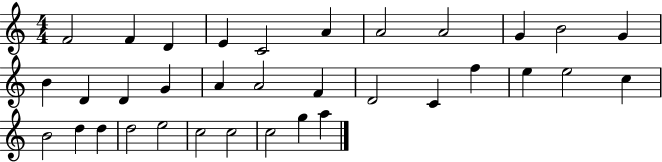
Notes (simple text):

F4/h F4/q D4/q E4/q C4/h A4/q A4/h A4/h G4/q B4/h G4/q B4/q D4/q D4/q G4/q A4/q A4/h F4/q D4/h C4/q F5/q E5/q E5/h C5/q B4/h D5/q D5/q D5/h E5/h C5/h C5/h C5/h G5/q A5/q